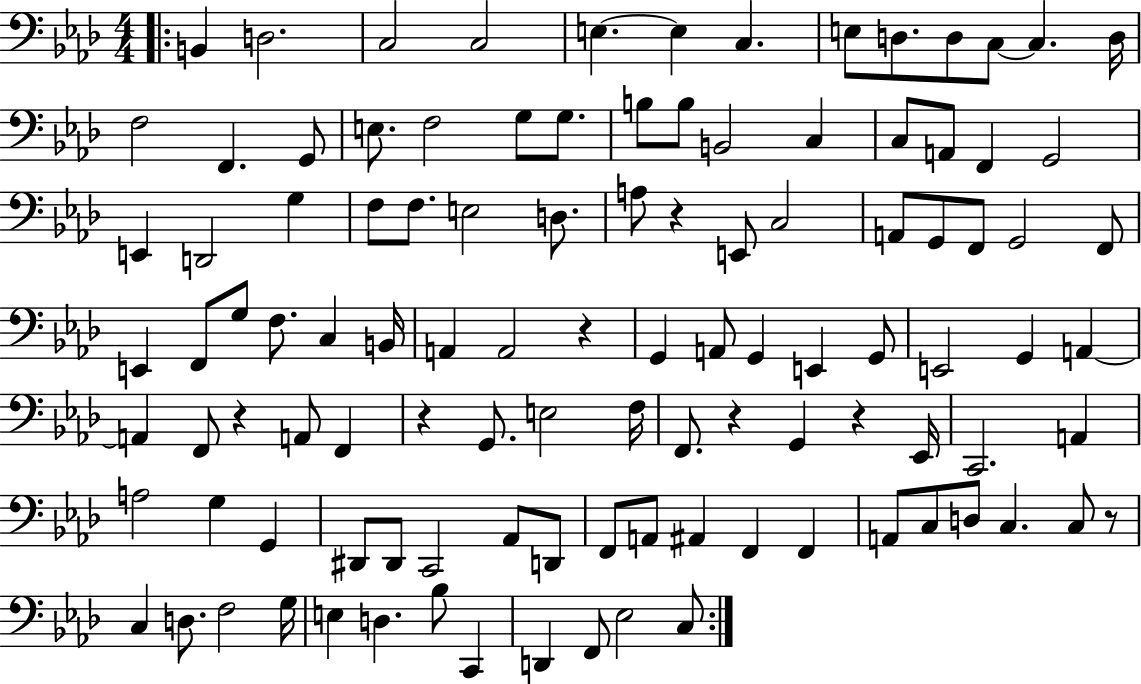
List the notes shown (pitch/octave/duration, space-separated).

B2/q D3/h. C3/h C3/h E3/q. E3/q C3/q. E3/e D3/e. D3/e C3/e C3/q. D3/s F3/h F2/q. G2/e E3/e. F3/h G3/e G3/e. B3/e B3/e B2/h C3/q C3/e A2/e F2/q G2/h E2/q D2/h G3/q F3/e F3/e. E3/h D3/e. A3/e R/q E2/e C3/h A2/e G2/e F2/e G2/h F2/e E2/q F2/e G3/e F3/e. C3/q B2/s A2/q A2/h R/q G2/q A2/e G2/q E2/q G2/e E2/h G2/q A2/q A2/q F2/e R/q A2/e F2/q R/q G2/e. E3/h F3/s F2/e. R/q G2/q R/q Eb2/s C2/h. A2/q A3/h G3/q G2/q D#2/e D#2/e C2/h Ab2/e D2/e F2/e A2/e A#2/q F2/q F2/q A2/e C3/e D3/e C3/q. C3/e R/e C3/q D3/e. F3/h G3/s E3/q D3/q. Bb3/e C2/q D2/q F2/e Eb3/h C3/e